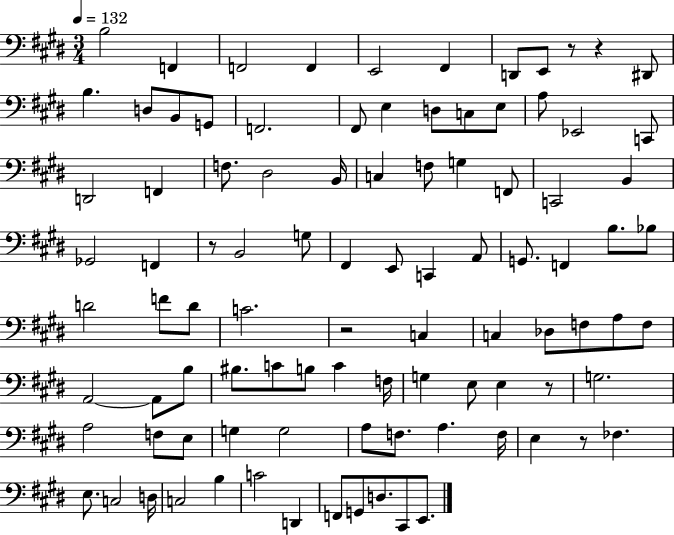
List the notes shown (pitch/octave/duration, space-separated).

B3/h F2/q F2/h F2/q E2/h F#2/q D2/e E2/e R/e R/q D#2/e B3/q. D3/e B2/e G2/e F2/h. F#2/e E3/q D3/e C3/e E3/e A3/e Eb2/h C2/e D2/h F2/q F3/e. D#3/h B2/s C3/q F3/e G3/q F2/e C2/h B2/q Gb2/h F2/q R/e B2/h G3/e F#2/q E2/e C2/q A2/e G2/e. F2/q B3/e. Bb3/e D4/h F4/e D4/e C4/h. R/h C3/q C3/q Db3/e F3/e A3/e F3/e A2/h A2/e B3/e B#3/e. C4/e B3/e C4/q F3/s G3/q E3/e E3/q R/e G3/h. A3/h F3/e E3/e G3/q G3/h A3/e F3/e. A3/q. F3/s E3/q R/e Fb3/q. E3/e. C3/h D3/s C3/h B3/q C4/h D2/q F2/e G2/e D3/e. C#2/e E2/e.